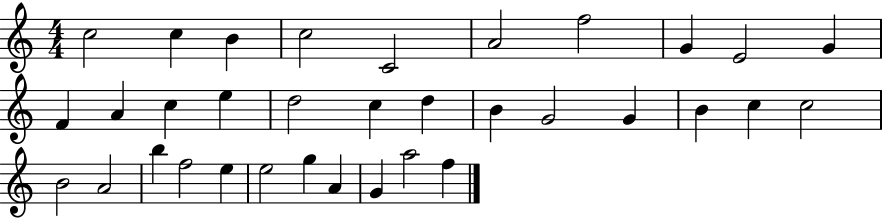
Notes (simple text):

C5/h C5/q B4/q C5/h C4/h A4/h F5/h G4/q E4/h G4/q F4/q A4/q C5/q E5/q D5/h C5/q D5/q B4/q G4/h G4/q B4/q C5/q C5/h B4/h A4/h B5/q F5/h E5/q E5/h G5/q A4/q G4/q A5/h F5/q